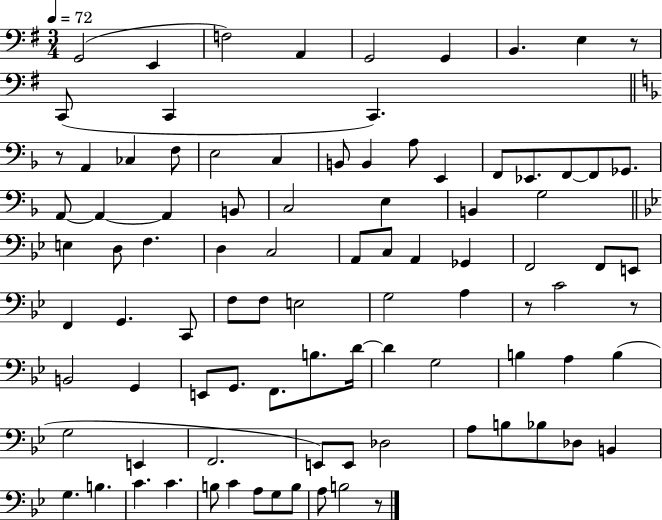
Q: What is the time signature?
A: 3/4